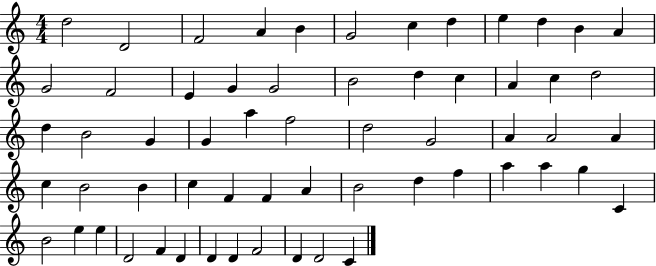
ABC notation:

X:1
T:
M:4/4
L:1/8
K:C
d4 D4 | F4 A2 B2 | G4 c2 d2 | e2 d2 B2 A2 |
G4 F4 | E2 G2 G4 | B4 d2 c2 | A2 c2 d4 |
d2 B4 G2 | G2 a2 f4 | d4 G4 | A2 A4 A2 |
c2 B4 B2 | c2 F2 F2 A2 | B4 d2 f2 | a2 a2 g2 C2 |
B4 e2 e2 | D4 F2 D2 | D2 D2 F4 | D2 D4 C2 |]